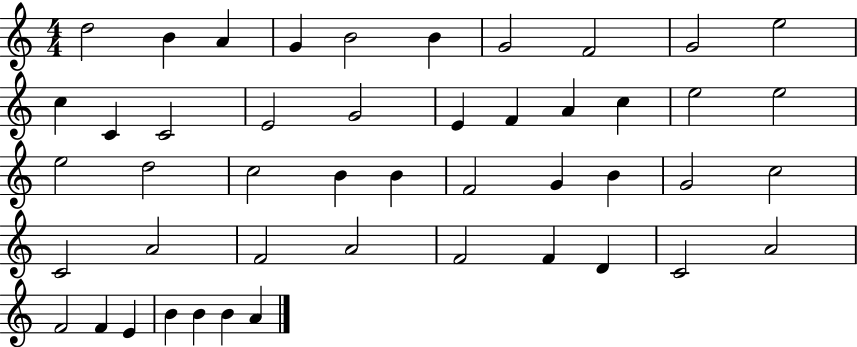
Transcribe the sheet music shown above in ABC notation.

X:1
T:
M:4/4
L:1/8
K:C
d4 B2 A2 | G2 B4 B2 | G4 F4 | G4 e4 |
c2 C2 C4 | E4 G4 | E2 F2 A2 c2 | e4 e4 |
e4 d4 | c4 B2 B2 | F4 G2 B2 | G4 c4 |
C4 A4 | F4 A4 | F4 F2 D2 | C4 A4 |
F4 F2 E2 | B2 B2 B2 A2 |]